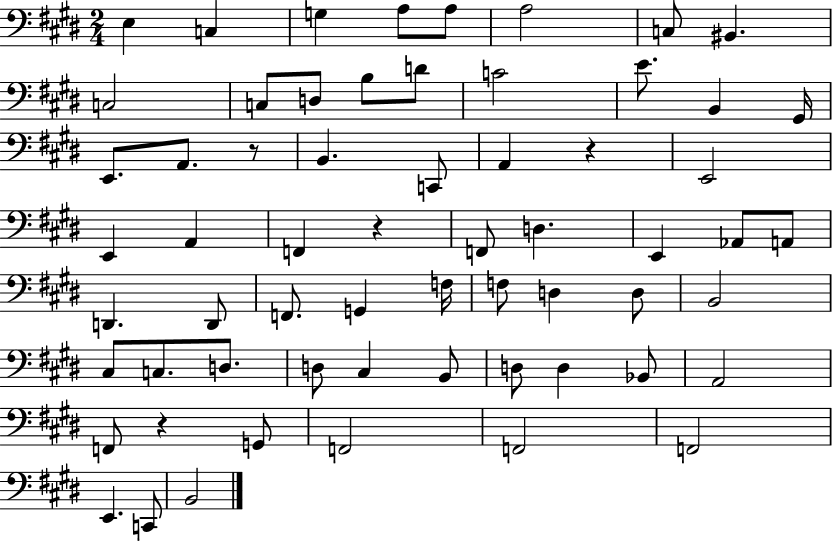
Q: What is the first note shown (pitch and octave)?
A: E3